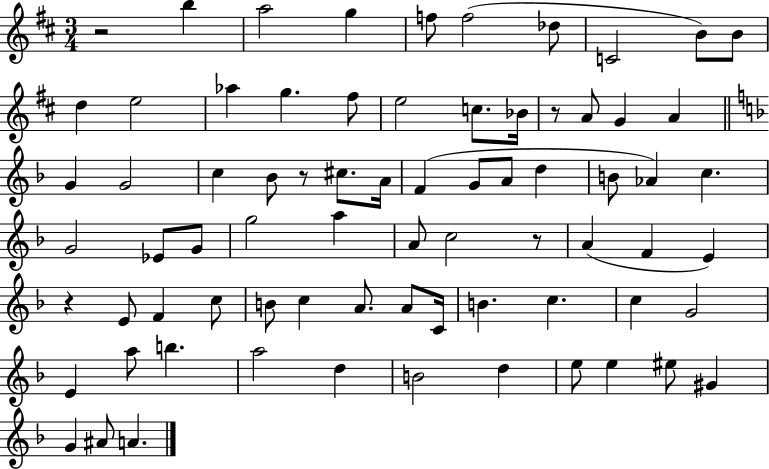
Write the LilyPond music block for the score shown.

{
  \clef treble
  \numericTimeSignature
  \time 3/4
  \key d \major
  r2 b''4 | a''2 g''4 | f''8 f''2( des''8 | c'2 b'8) b'8 | \break d''4 e''2 | aes''4 g''4. fis''8 | e''2 c''8. bes'16 | r8 a'8 g'4 a'4 | \break \bar "||" \break \key d \minor g'4 g'2 | c''4 bes'8 r8 cis''8. a'16 | f'4( g'8 a'8 d''4 | b'8 aes'4) c''4. | \break g'2 ees'8 g'8 | g''2 a''4 | a'8 c''2 r8 | a'4( f'4 e'4) | \break r4 e'8 f'4 c''8 | b'8 c''4 a'8. a'8 c'16 | b'4. c''4. | c''4 g'2 | \break e'4 a''8 b''4. | a''2 d''4 | b'2 d''4 | e''8 e''4 eis''8 gis'4 | \break g'4 ais'8 a'4. | \bar "|."
}